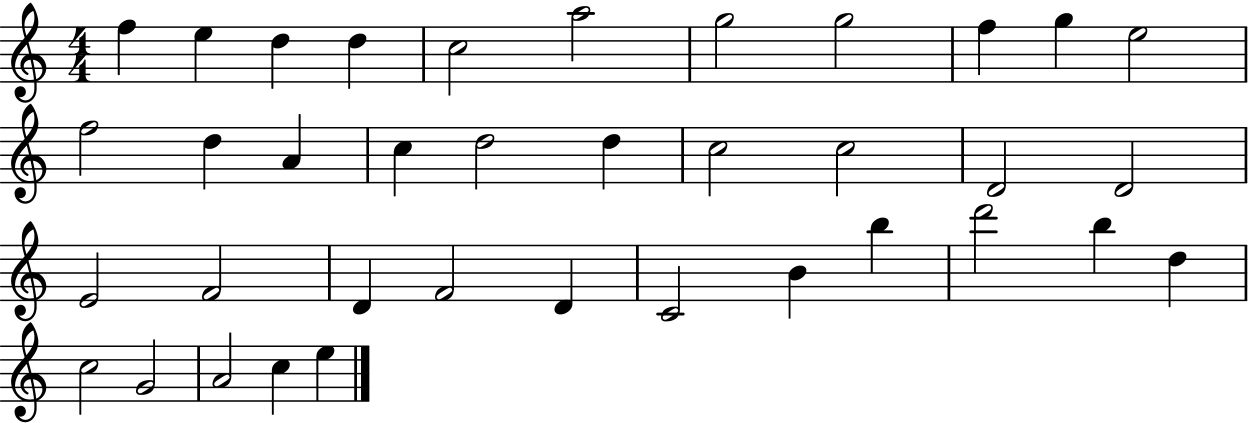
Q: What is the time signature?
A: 4/4